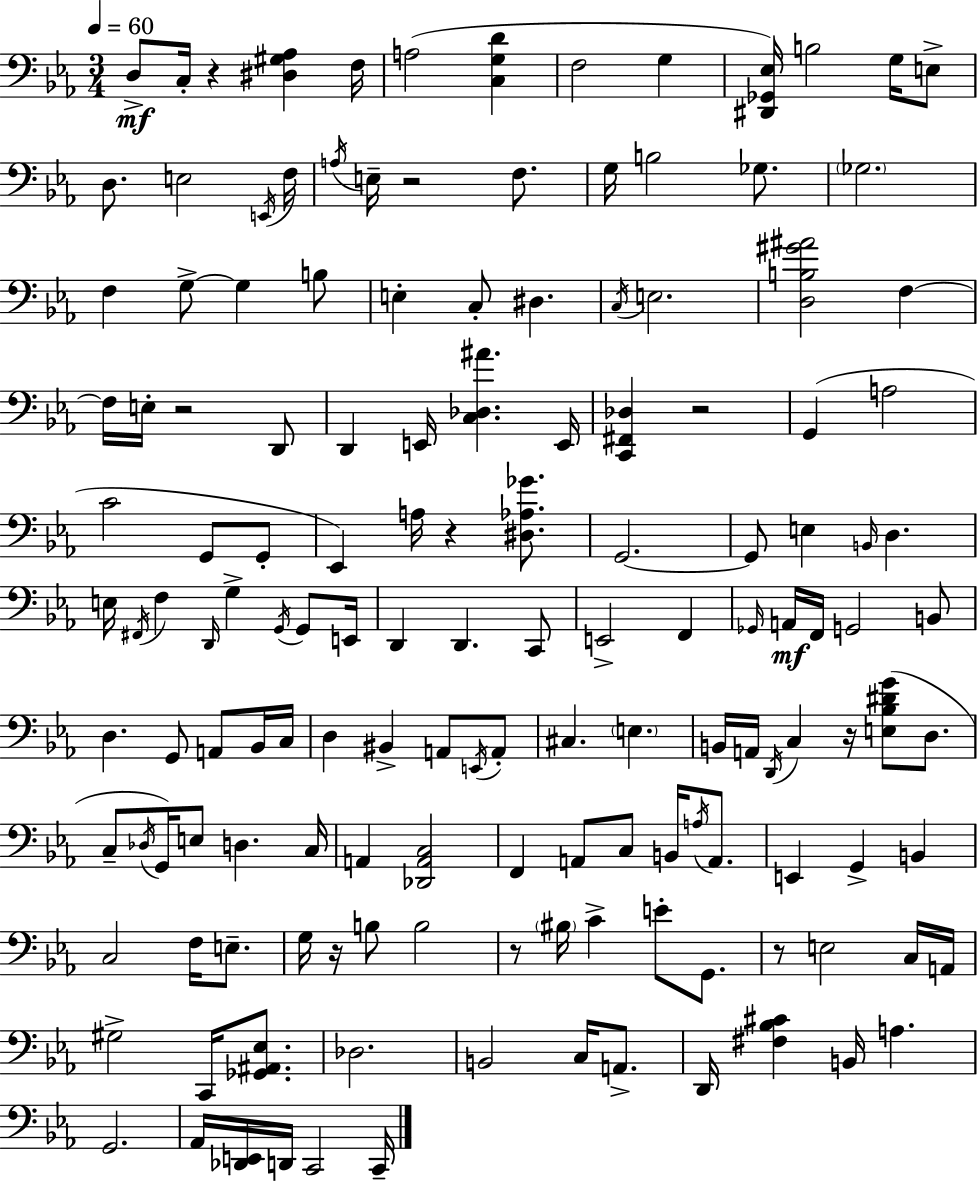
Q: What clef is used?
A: bass